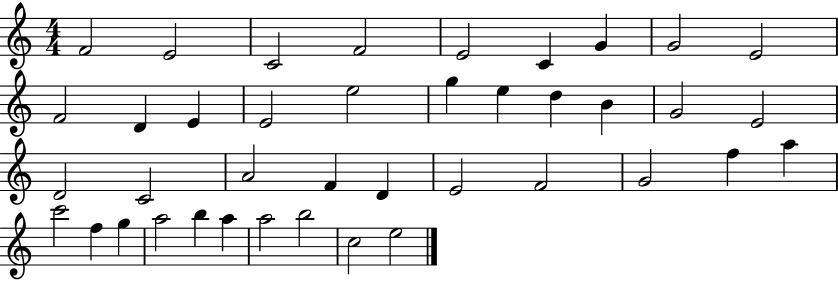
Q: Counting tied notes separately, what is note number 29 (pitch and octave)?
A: F5